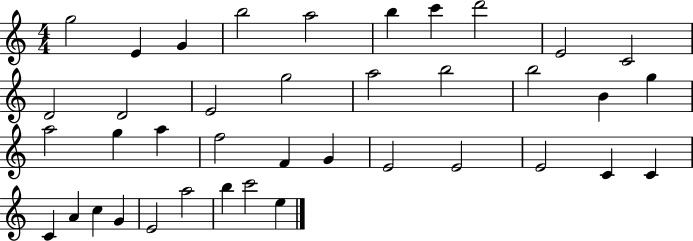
{
  \clef treble
  \numericTimeSignature
  \time 4/4
  \key c \major
  g''2 e'4 g'4 | b''2 a''2 | b''4 c'''4 d'''2 | e'2 c'2 | \break d'2 d'2 | e'2 g''2 | a''2 b''2 | b''2 b'4 g''4 | \break a''2 g''4 a''4 | f''2 f'4 g'4 | e'2 e'2 | e'2 c'4 c'4 | \break c'4 a'4 c''4 g'4 | e'2 a''2 | b''4 c'''2 e''4 | \bar "|."
}